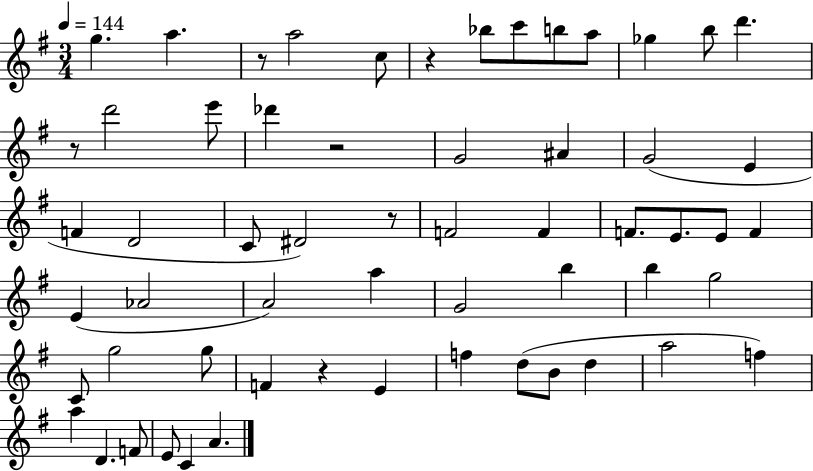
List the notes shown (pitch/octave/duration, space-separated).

G5/q. A5/q. R/e A5/h C5/e R/q Bb5/e C6/e B5/e A5/e Gb5/q B5/e D6/q. R/e D6/h E6/e Db6/q R/h G4/h A#4/q G4/h E4/q F4/q D4/h C4/e D#4/h R/e F4/h F4/q F4/e. E4/e. E4/e F4/q E4/q Ab4/h A4/h A5/q G4/h B5/q B5/q G5/h C4/e G5/h G5/e F4/q R/q E4/q F5/q D5/e B4/e D5/q A5/h F5/q A5/q D4/q. F4/e E4/e C4/q A4/q.